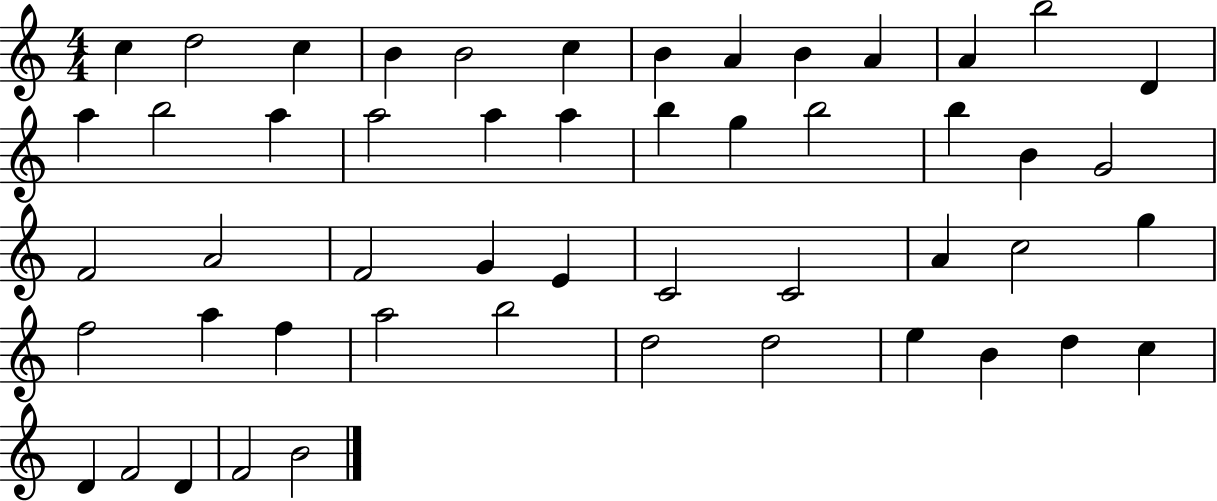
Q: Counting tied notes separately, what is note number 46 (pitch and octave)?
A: C5